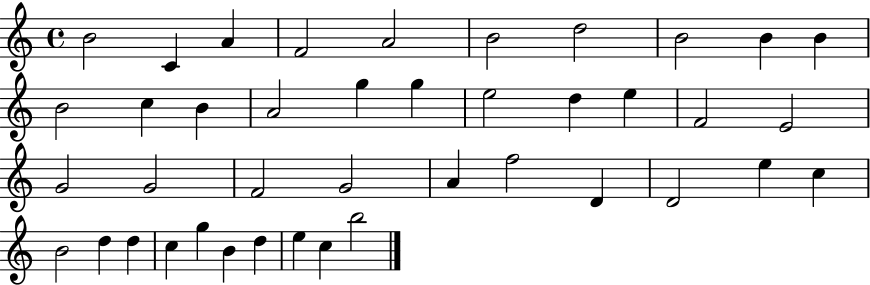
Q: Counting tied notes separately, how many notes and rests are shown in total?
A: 41